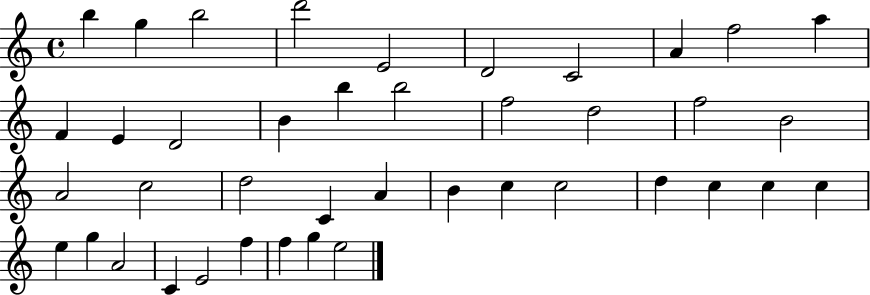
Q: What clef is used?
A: treble